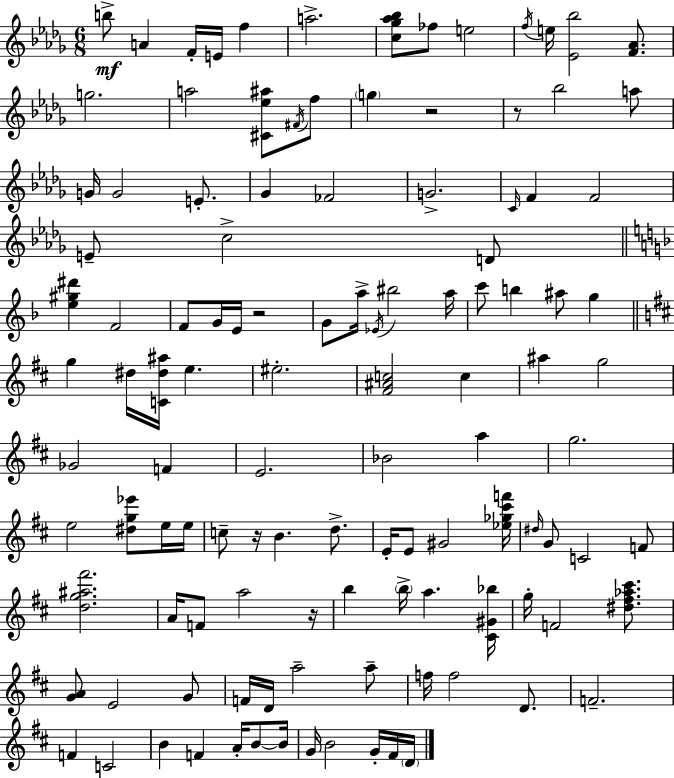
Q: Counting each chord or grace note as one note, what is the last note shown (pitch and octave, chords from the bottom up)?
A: D4